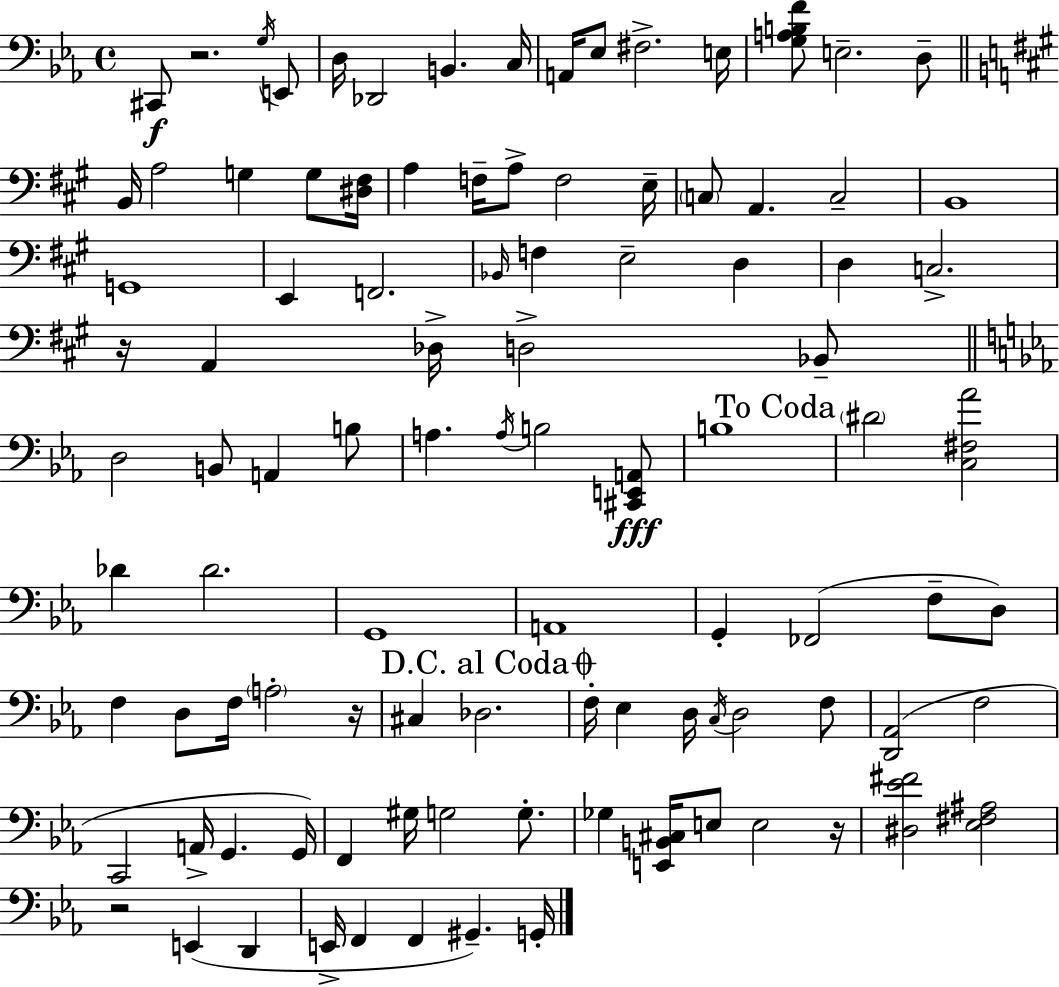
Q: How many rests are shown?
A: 5